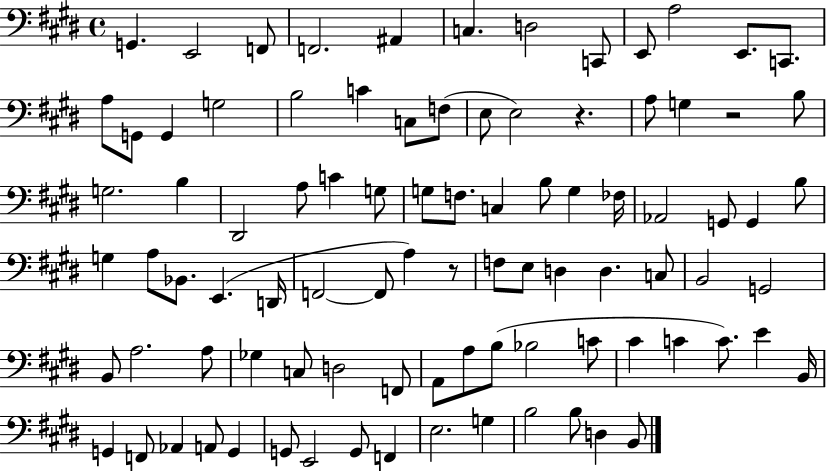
X:1
T:
M:C
L:1/8
K:E clef=bass
=G,,3 E,,4 =F,, | =F,,6 ^A,,2 | =C,3 =D,4 =C,, | E,, A,4 E,,3/2 =C,,3/2 |
A, =G,, =G,,2 =G,4 | B,4 =C2 =C, (=F, | E, E,4) z3 | A, =G,2 z4 B, |
=G,6 B,2 | D,,4 A, =C2 =G, | =G, =F,3/2 =C,2 B, =G,2 _F,/2 | _A,,4 =G,, =G,,2 B, |
=G,2 A, _B,,3/2 (E,,3 =D,,/2 | =F,,4- =F,, A,2) z | =F, E, =D,2 =D,3 =C, | B,,4 =G,,4 |
B,, A,6 A, | _G,2 =C, =D,4 =F,, | A,, A, (B, _B,4 =C | C2 =C2 =C3/2) E2 B,,/2 |
=G,,2 =F,, _A,,2 =A,, =G,,2 | =G,, E,,4 =G,, =F,,2 | E,6 =G,2 | B,4 B, =D,2 B,, |]